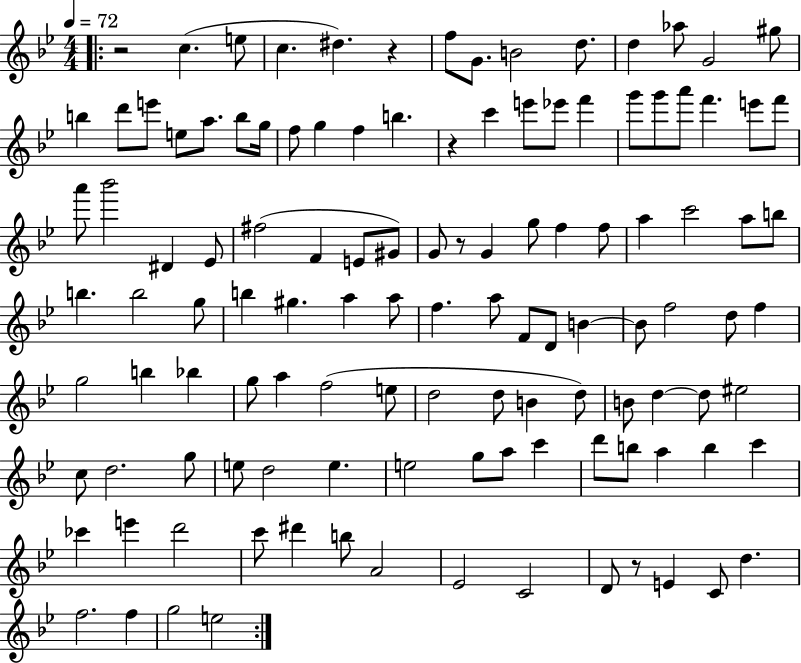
R/h C5/q. E5/e C5/q. D#5/q. R/q F5/e G4/e. B4/h D5/e. D5/q Ab5/e G4/h G#5/e B5/q D6/e E6/e E5/e A5/e. B5/e G5/s F5/e G5/q F5/q B5/q. R/q C6/q E6/e Eb6/e F6/q G6/e G6/e A6/e F6/q. E6/e F6/e A6/e Bb6/h D#4/q Eb4/e F#5/h F4/q E4/e G#4/e G4/e R/e G4/q G5/e F5/q F5/e A5/q C6/h A5/e B5/e B5/q. B5/h G5/e B5/q G#5/q. A5/q A5/e F5/q. A5/e F4/e D4/e B4/q B4/e F5/h D5/e F5/q G5/h B5/q Bb5/q G5/e A5/q F5/h E5/e D5/h D5/e B4/q D5/e B4/e D5/q D5/e E#5/h C5/e D5/h. G5/e E5/e D5/h E5/q. E5/h G5/e A5/e C6/q D6/e B5/e A5/q B5/q C6/q Cb6/q E6/q D6/h C6/e D#6/q B5/e A4/h Eb4/h C4/h D4/e R/e E4/q C4/e D5/q. F5/h. F5/q G5/h E5/h